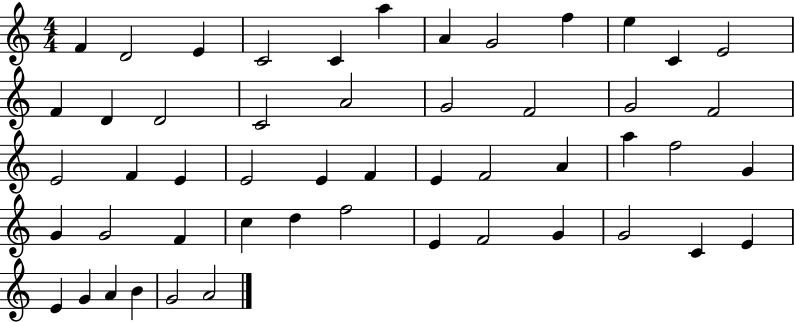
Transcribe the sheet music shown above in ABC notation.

X:1
T:
M:4/4
L:1/8
K:C
F2 D4 E2 | C4 C2 a2 | A2 G4 f2 | e2 C2 E4 |
F2 D2 D4 | C4 A4 | G4 F4 | G4 F4 |
E4 F2 E2 | E4 E2 F2 | E2 F4 A2 | a2 f4 G2 |
G2 G4 F2 | c2 d2 f4 | E2 F4 G2 | G4 C2 E2 |
E2 G2 A2 B2 | G4 A4 |]